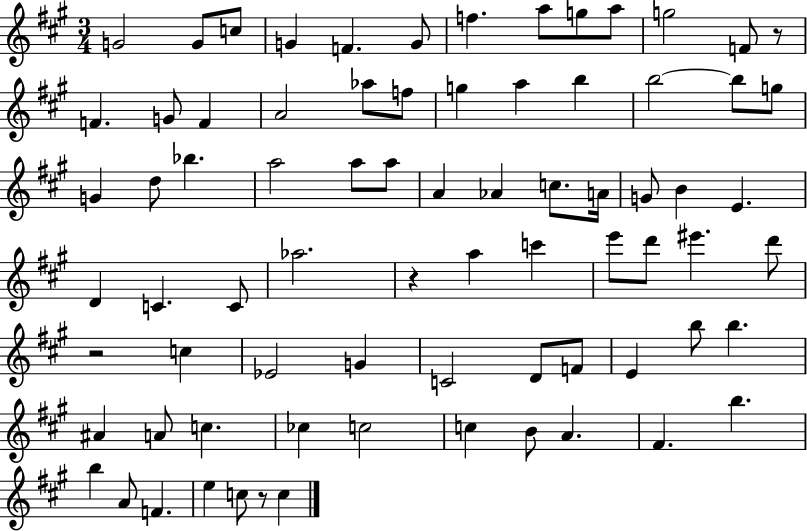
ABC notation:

X:1
T:
M:3/4
L:1/8
K:A
=G4 =G =c | =G2 =F3 =G | =f3 a =g a | =g4 =F z |
=F3 =G =F2 | A4 _a =f | =g2 a2 b2 | b4- b =g |
=G2 d _b3 | a4 a a | A2 _A2 =c3/2 =A/2 | =G B2 E3 |
D2 =C3 =C | _a6 | z2 a2 =c'2 | e' d' ^e'3 d' |
z4 =c2 | _E4 =G2 | =C4 D =F | E2 b b3 |
^A2 =A =c3 | _c2 =c4 | =c2 B A3 | F3 b3 |
b2 A =F3 | e2 =c z =c2 |]